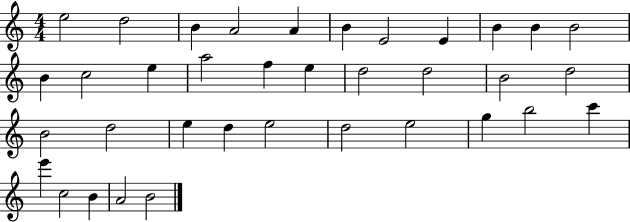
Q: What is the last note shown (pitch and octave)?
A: B4